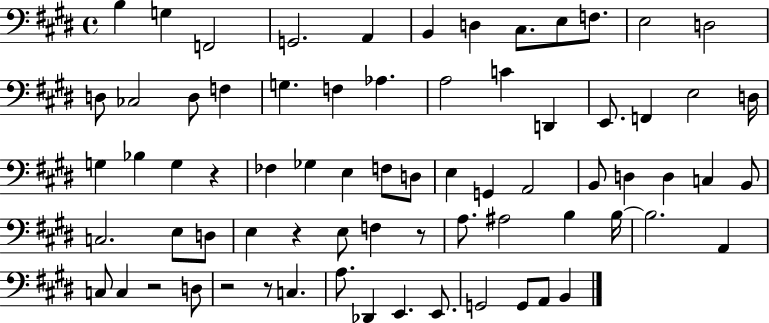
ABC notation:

X:1
T:
M:C
L:1/8
K:E clef=bass
B,2 =G,2 =F,,4 | =G,,6 A,,2 | B,,2 =D,2 C,3/2 E, =F,3/2 | E,4 =D,4 |
=D, _C,4 =D, =F,2 | =G,3 =F,2 _A,3 | A,4 =C2 =D,,2 | E,,3/2 =F,,2 E,4 =D,/2 |
=G,2 _B,2 =G,2 z2 | _F,2 _G,2 E,2 =F, =D, | E,2 =G,,2 A,,4 | B,, =D,2 =D,2 =C,2 B,, |
=C,6 E, =D, | E,2 z2 E, =F,2 z | A,3/2 ^A,4 B,2 B,/2- | B,6 A,,2 |
=C, =C,2 z4 =D, | z4 z =C,3 | A,3/2 _D,,2 E,,3 E,,3/2 | =G,,4 =G,, A,, B,,2 |]